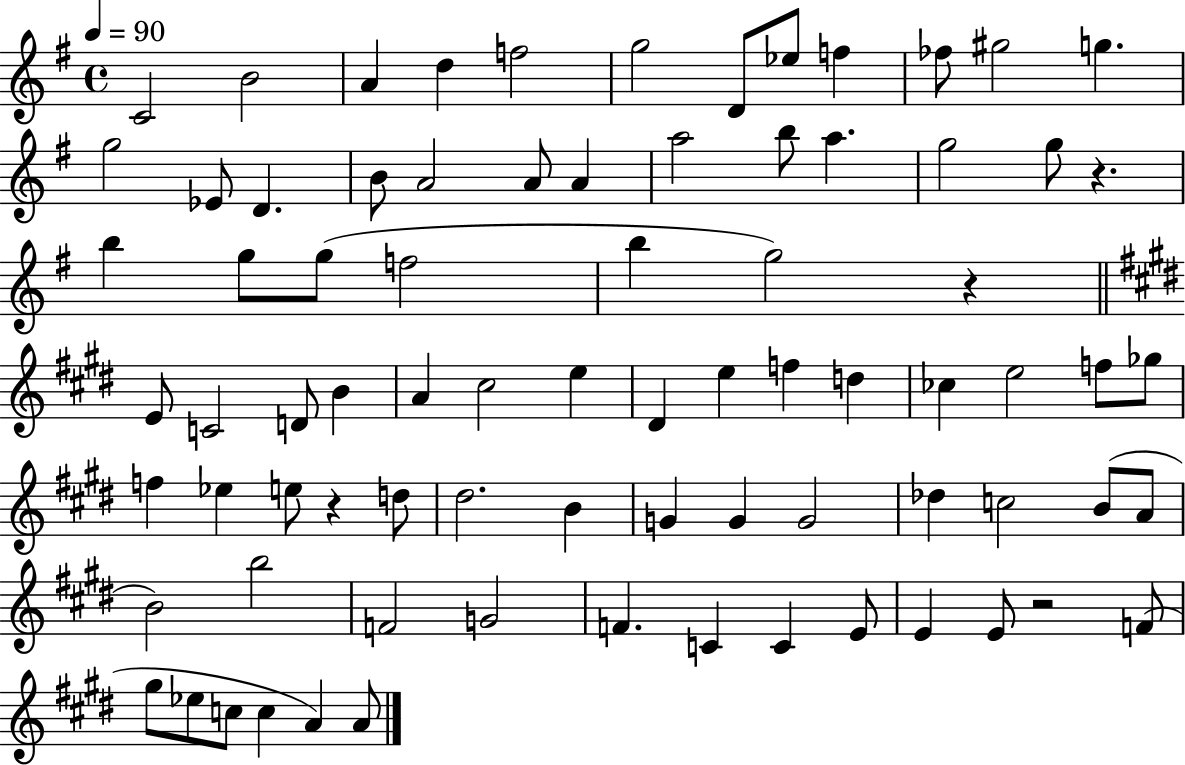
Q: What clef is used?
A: treble